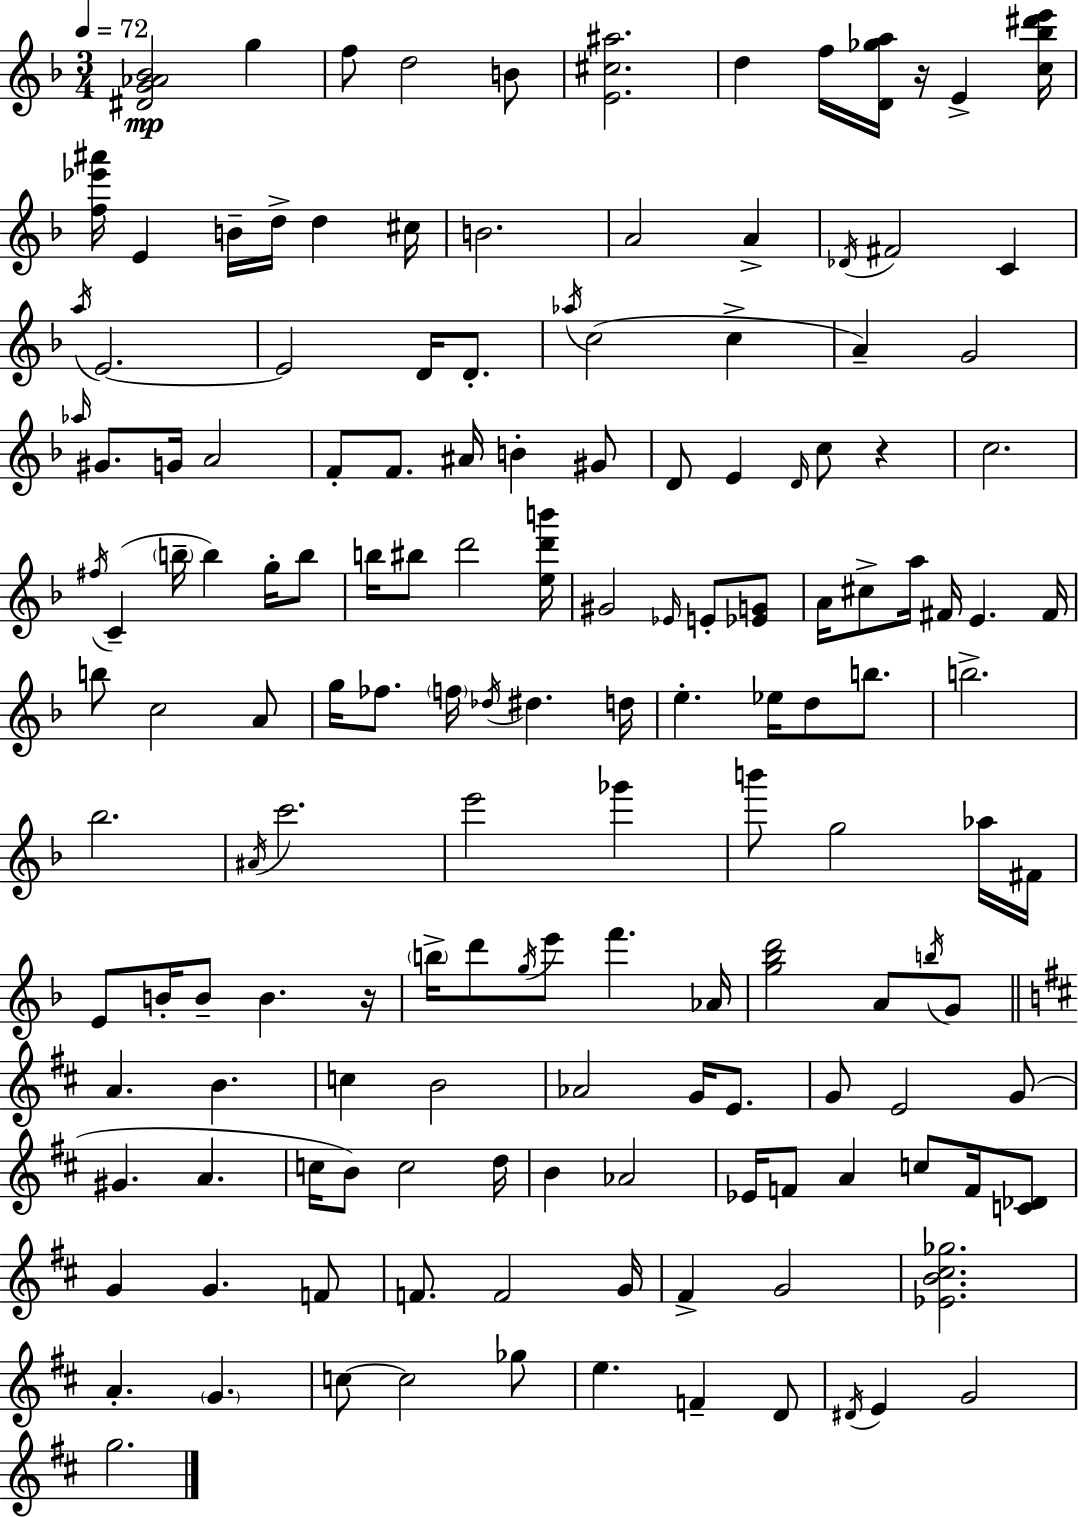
{
  \clef treble
  \numericTimeSignature
  \time 3/4
  \key f \major
  \tempo 4 = 72
  <dis' g' aes' bes'>2\mp g''4 | f''8 d''2 b'8 | <e' cis'' ais''>2. | d''4 f''16 <d' ges'' a''>16 r16 e'4-> <c'' bes'' dis''' e'''>16 | \break <f'' ees''' ais'''>16 e'4 b'16-- d''16-> d''4 cis''16 | b'2. | a'2 a'4-> | \acciaccatura { des'16 } fis'2 c'4 | \break \acciaccatura { a''16 } e'2.~ | e'2 d'16 d'8.-. | \acciaccatura { aes''16 } c''2( c''4-> | a'4--) g'2 | \break \grace { aes''16 } gis'8. g'16 a'2 | f'8-. f'8. ais'16 b'4-. gis'8 | d'8 e'4 \grace { d'16 } c''8 r4 | c''2. | \break \acciaccatura { fis''16 }( c'4-- \parenthesize b''16-- b''4) g''16-. b''8 | b''16 bis''8 d'''2 <e'' d''' b'''>16 | gis'2 \grace { ees'16 } e'8-. <ees' g'>8 | a'16 cis''8-> a''16 fis'16 e'4. fis'16 | \break b''8 c''2 a'8 | g''16 fes''8. \parenthesize f''16 \acciaccatura { des''16 } dis''4. d''16 | e''4.-. ees''16 d''8 b''8. | b''2.-> | \break bes''2. | \acciaccatura { ais'16 } c'''2. | e'''2 ges'''4 | b'''8 g''2 aes''16 fis'16 | \break e'8 b'16-. b'8-- b'4. r16 | \parenthesize b''16-> d'''8 \acciaccatura { g''16 } e'''8 f'''4. aes'16 | <g'' bes'' d'''>2 a'8 \acciaccatura { b''16 } g'8 | \bar "||" \break \key b \minor a'4. b'4. | c''4 b'2 | aes'2 g'16 e'8. | g'8 e'2 g'8( | \break gis'4. a'4. | c''16 b'8) c''2 d''16 | b'4 aes'2 | ees'16 f'8 a'4 c''8 f'16 <c' des'>8 | \break g'4 g'4. f'8 | f'8. f'2 g'16 | fis'4-> g'2 | <ees' b' cis'' ges''>2. | \break a'4.-. \parenthesize g'4. | c''8~ c''2 ges''8 | e''4. f'4-- d'8 | \acciaccatura { dis'16 } e'4 g'2 | \break g''2. | \bar "|."
}